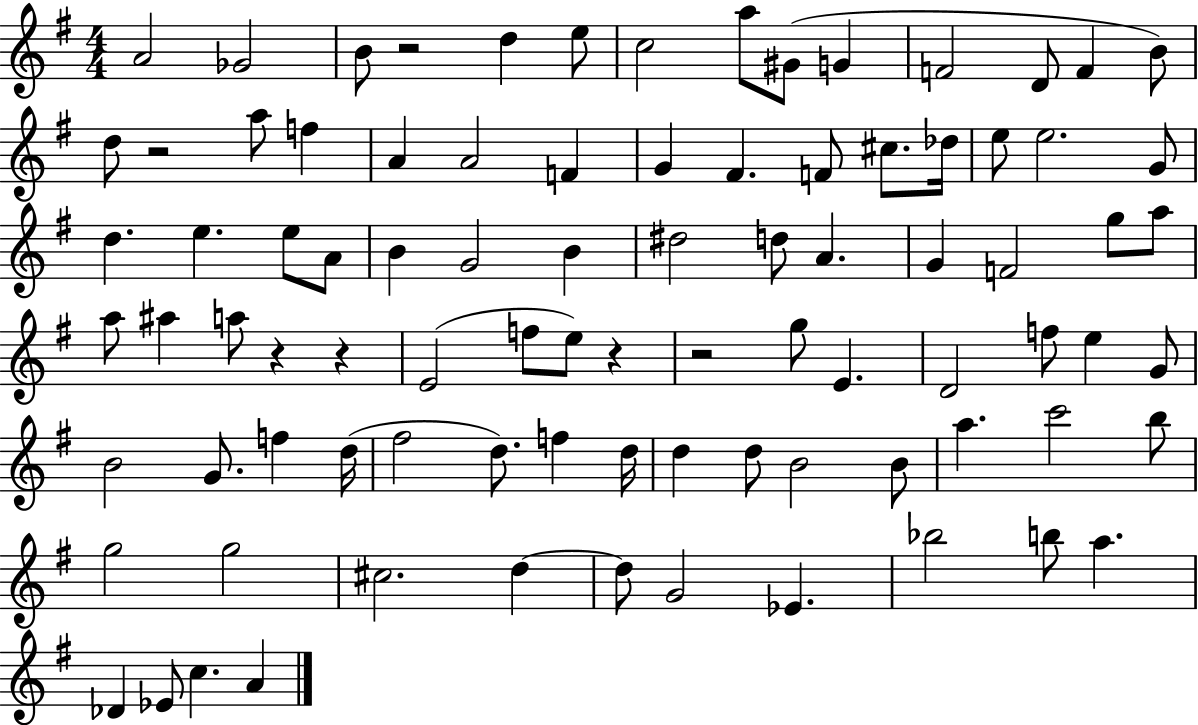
A4/h Gb4/h B4/e R/h D5/q E5/e C5/h A5/e G#4/e G4/q F4/h D4/e F4/q B4/e D5/e R/h A5/e F5/q A4/q A4/h F4/q G4/q F#4/q. F4/e C#5/e. Db5/s E5/e E5/h. G4/e D5/q. E5/q. E5/e A4/e B4/q G4/h B4/q D#5/h D5/e A4/q. G4/q F4/h G5/e A5/e A5/e A#5/q A5/e R/q R/q E4/h F5/e E5/e R/q R/h G5/e E4/q. D4/h F5/e E5/q G4/e B4/h G4/e. F5/q D5/s F#5/h D5/e. F5/q D5/s D5/q D5/e B4/h B4/e A5/q. C6/h B5/e G5/h G5/h C#5/h. D5/q D5/e G4/h Eb4/q. Bb5/h B5/e A5/q. Db4/q Eb4/e C5/q. A4/q